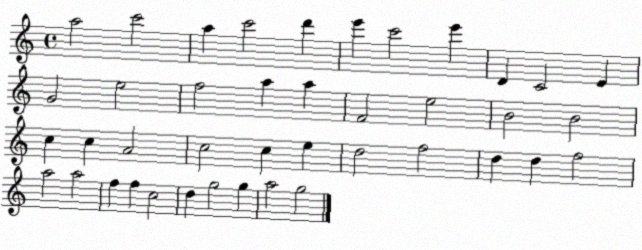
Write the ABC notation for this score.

X:1
T:
M:C
L:1/8
K:C
a4 c'4 | a2 c'4 d'2 | e'2 c'4 e'2 | D2 C4 E2 |
G4 e4 | f4 a2 a2 | F4 e4 | B4 B4 |
c2 c2 A4 | c4 c2 e2 | d4 f4 | d2 d2 f4 |
a4 a4 | f2 f2 c4 | d2 g4 g2 | a4 g4 |]